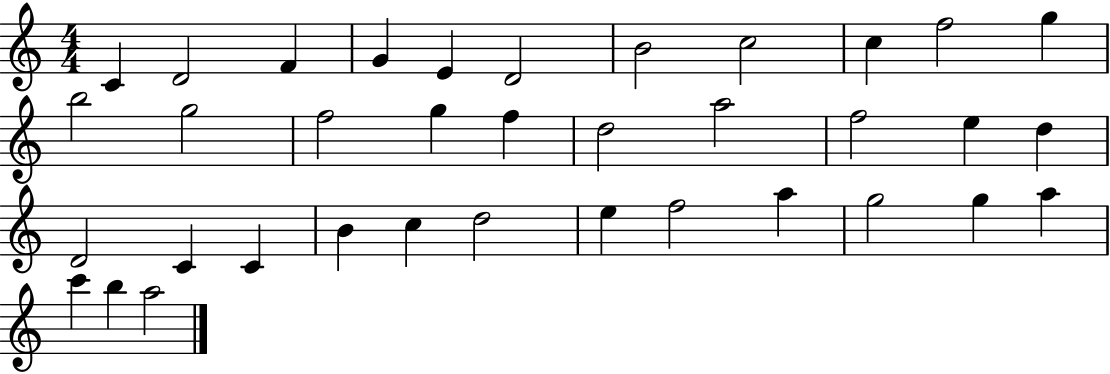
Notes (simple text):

C4/q D4/h F4/q G4/q E4/q D4/h B4/h C5/h C5/q F5/h G5/q B5/h G5/h F5/h G5/q F5/q D5/h A5/h F5/h E5/q D5/q D4/h C4/q C4/q B4/q C5/q D5/h E5/q F5/h A5/q G5/h G5/q A5/q C6/q B5/q A5/h